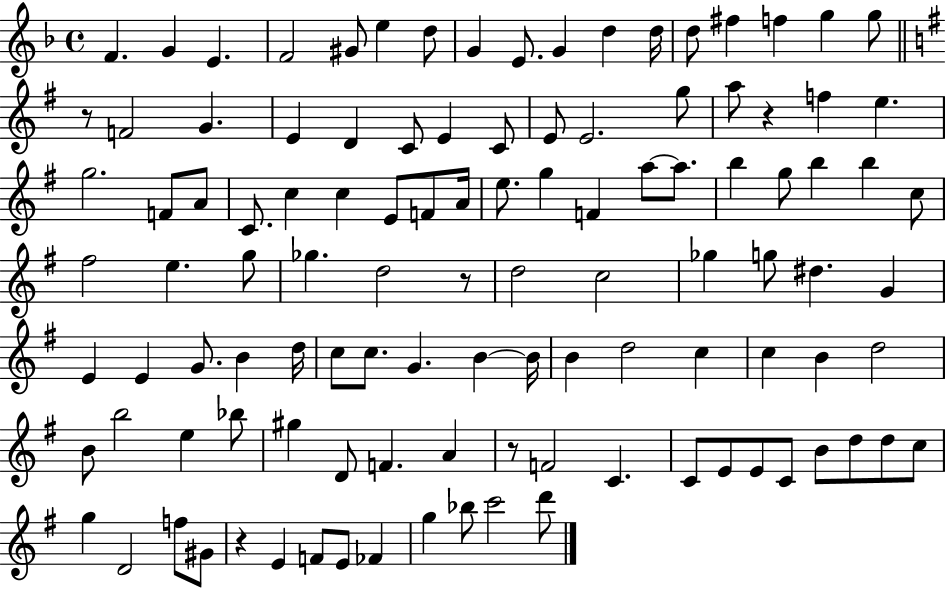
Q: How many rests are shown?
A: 5